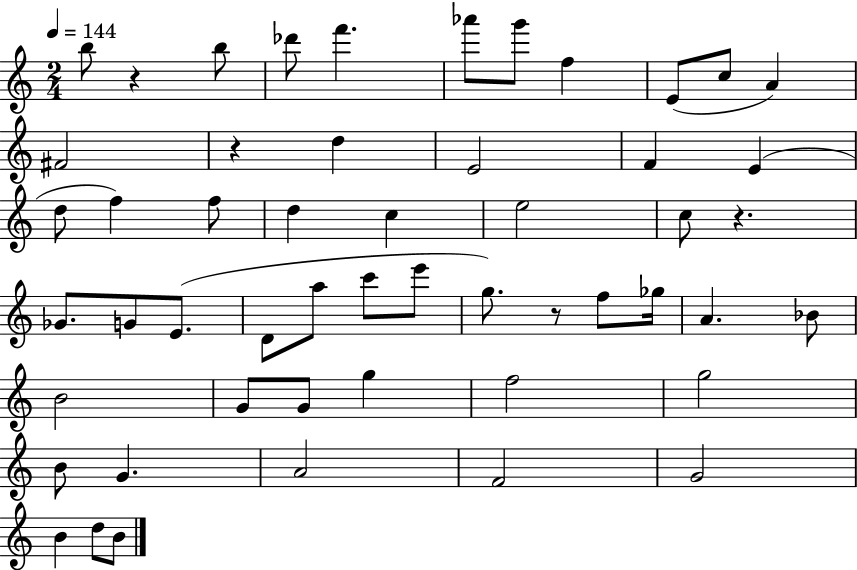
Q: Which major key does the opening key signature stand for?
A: C major